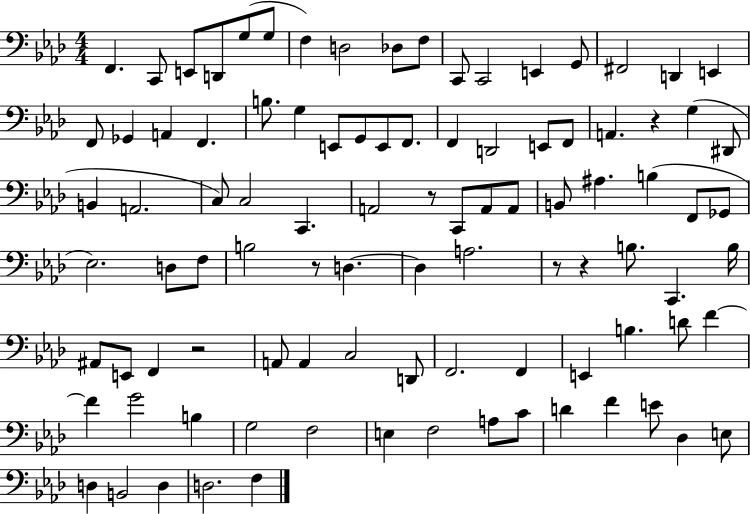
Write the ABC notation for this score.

X:1
T:
M:4/4
L:1/8
K:Ab clef=bass
F,,3 C,, =E,, =D,, (G, G, | F,2) =D,4 _D, F, | C,, C,,4 =E,,2 G,, | ^F,,4 =D,,2 =E,,2 |
F,, _G,,2 =A,,2 F,,3 | =B,3/2 G,2 =E,, G,, =E,, F,,3/2 | F,,2 =D,,4 =E,, F,, | =A,,3 z2 (G,2 ^D,, |
=B,,2 =A,,6 | C,) C,4 C,,3 | =A,,4 z C,, =A,, =A,, | =B,, ^A,3 (=B,2 F,, _G,, |
E,6) =D, F, | =B,4 z =D,3- | =D,2 =A,6 | z z2 =B,3/2 C,,3 =B,/2 |
^A,, =E,, F,,2 z4 | =A,, =A,,2 C,4 =D,, | F,,6 F,,2 | =E,,2 =B,3 =D F2- |
F2 G4 =B,2 | G,4 F,4 | =E,2 F,4 =A, C | =D2 F2 =E _D,2 =E, |
=D,2 =B,,4 =D,2 | =D,6 F,2 |]